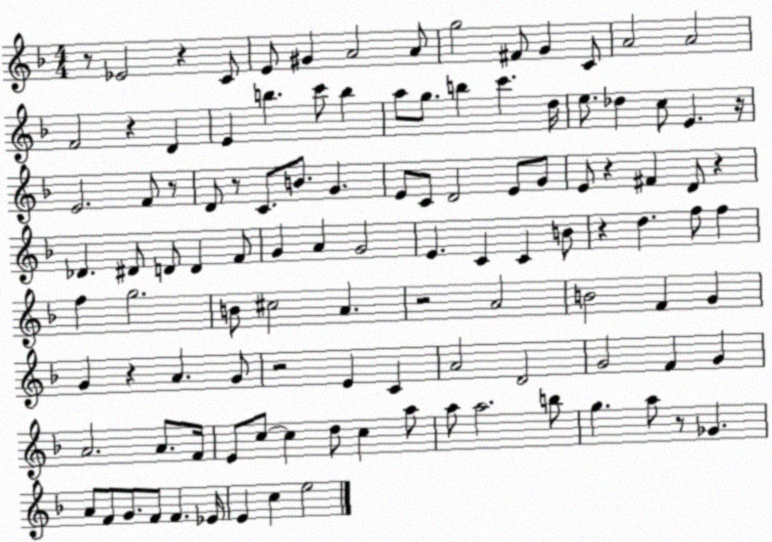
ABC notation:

X:1
T:
M:4/4
L:1/8
K:F
z _E4 z2 C | E ^G2 A4 A | g4 ^F G2 C | A4 A4 |
F4 z2 D2 | E2 =b3 c' =b2 | a g3/2 =b2 c'3 d/2 | e3/2 _d2 c E3 z/2 |
E6 F z | D z C3/2 =B3/2 G3 | E C D4 E G | E z2 ^F2 D z2 |
_D3 ^D =D =D2 F | G2 A2 G4 | E3 C2 C2 =B | z2 d3 f f2 |
f2 g6 | =B ^c4 A3 | z4 A4 | =B4 F2 G2 |
G2 z2 A3 G | z4 E2 C2 | A4 D4 | G4 F2 G2 |
A6 A3/2 F/2 | E c- c2 d c2 a | a a6 =b | g3 a z _G3 |
A F G3/2 F F3 _E/2 | E2 c2 e4 |]